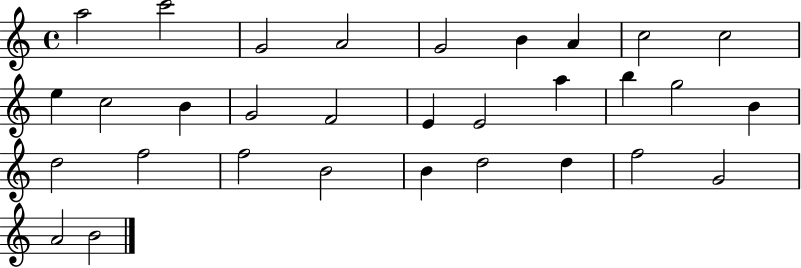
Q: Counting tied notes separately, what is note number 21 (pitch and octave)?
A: D5